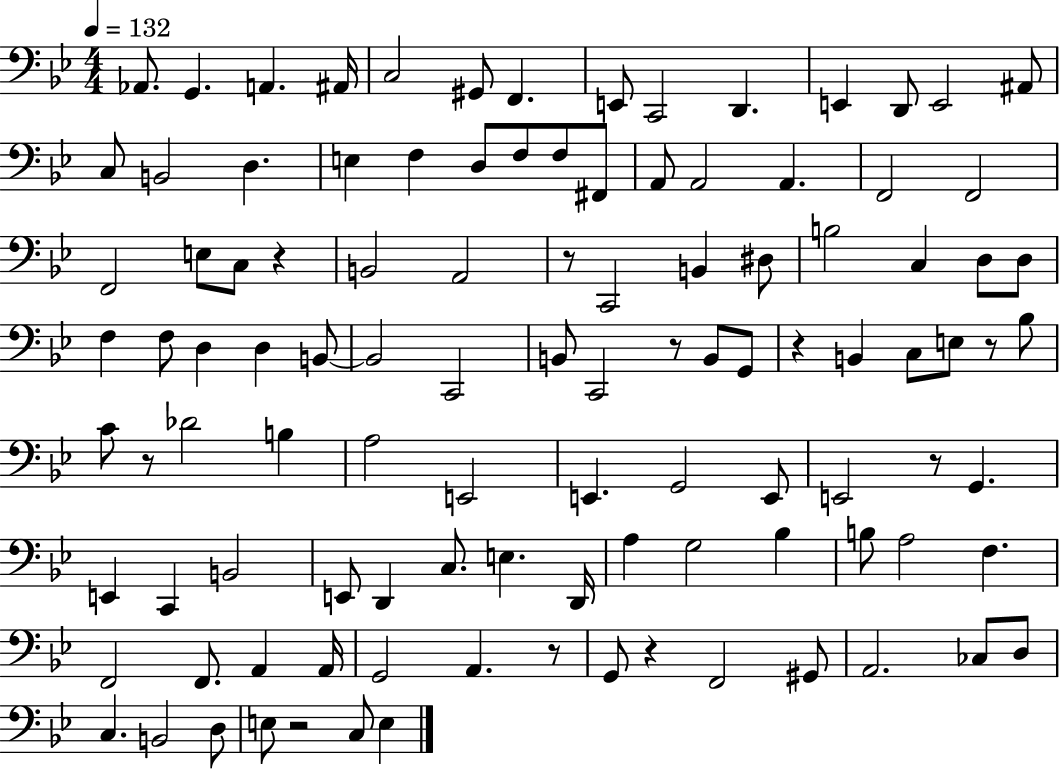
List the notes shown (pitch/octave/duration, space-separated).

Ab2/e. G2/q. A2/q. A#2/s C3/h G#2/e F2/q. E2/e C2/h D2/q. E2/q D2/e E2/h A#2/e C3/e B2/h D3/q. E3/q F3/q D3/e F3/e F3/e F#2/e A2/e A2/h A2/q. F2/h F2/h F2/h E3/e C3/e R/q B2/h A2/h R/e C2/h B2/q D#3/e B3/h C3/q D3/e D3/e F3/q F3/e D3/q D3/q B2/e B2/h C2/h B2/e C2/h R/e B2/e G2/e R/q B2/q C3/e E3/e R/e Bb3/e C4/e R/e Db4/h B3/q A3/h E2/h E2/q. G2/h E2/e E2/h R/e G2/q. E2/q C2/q B2/h E2/e D2/q C3/e. E3/q. D2/s A3/q G3/h Bb3/q B3/e A3/h F3/q. F2/h F2/e. A2/q A2/s G2/h A2/q. R/e G2/e R/q F2/h G#2/e A2/h. Cb3/e D3/e C3/q. B2/h D3/e E3/e R/h C3/e E3/q